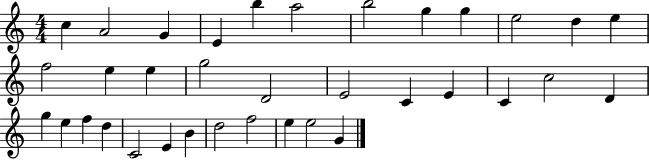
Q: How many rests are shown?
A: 0